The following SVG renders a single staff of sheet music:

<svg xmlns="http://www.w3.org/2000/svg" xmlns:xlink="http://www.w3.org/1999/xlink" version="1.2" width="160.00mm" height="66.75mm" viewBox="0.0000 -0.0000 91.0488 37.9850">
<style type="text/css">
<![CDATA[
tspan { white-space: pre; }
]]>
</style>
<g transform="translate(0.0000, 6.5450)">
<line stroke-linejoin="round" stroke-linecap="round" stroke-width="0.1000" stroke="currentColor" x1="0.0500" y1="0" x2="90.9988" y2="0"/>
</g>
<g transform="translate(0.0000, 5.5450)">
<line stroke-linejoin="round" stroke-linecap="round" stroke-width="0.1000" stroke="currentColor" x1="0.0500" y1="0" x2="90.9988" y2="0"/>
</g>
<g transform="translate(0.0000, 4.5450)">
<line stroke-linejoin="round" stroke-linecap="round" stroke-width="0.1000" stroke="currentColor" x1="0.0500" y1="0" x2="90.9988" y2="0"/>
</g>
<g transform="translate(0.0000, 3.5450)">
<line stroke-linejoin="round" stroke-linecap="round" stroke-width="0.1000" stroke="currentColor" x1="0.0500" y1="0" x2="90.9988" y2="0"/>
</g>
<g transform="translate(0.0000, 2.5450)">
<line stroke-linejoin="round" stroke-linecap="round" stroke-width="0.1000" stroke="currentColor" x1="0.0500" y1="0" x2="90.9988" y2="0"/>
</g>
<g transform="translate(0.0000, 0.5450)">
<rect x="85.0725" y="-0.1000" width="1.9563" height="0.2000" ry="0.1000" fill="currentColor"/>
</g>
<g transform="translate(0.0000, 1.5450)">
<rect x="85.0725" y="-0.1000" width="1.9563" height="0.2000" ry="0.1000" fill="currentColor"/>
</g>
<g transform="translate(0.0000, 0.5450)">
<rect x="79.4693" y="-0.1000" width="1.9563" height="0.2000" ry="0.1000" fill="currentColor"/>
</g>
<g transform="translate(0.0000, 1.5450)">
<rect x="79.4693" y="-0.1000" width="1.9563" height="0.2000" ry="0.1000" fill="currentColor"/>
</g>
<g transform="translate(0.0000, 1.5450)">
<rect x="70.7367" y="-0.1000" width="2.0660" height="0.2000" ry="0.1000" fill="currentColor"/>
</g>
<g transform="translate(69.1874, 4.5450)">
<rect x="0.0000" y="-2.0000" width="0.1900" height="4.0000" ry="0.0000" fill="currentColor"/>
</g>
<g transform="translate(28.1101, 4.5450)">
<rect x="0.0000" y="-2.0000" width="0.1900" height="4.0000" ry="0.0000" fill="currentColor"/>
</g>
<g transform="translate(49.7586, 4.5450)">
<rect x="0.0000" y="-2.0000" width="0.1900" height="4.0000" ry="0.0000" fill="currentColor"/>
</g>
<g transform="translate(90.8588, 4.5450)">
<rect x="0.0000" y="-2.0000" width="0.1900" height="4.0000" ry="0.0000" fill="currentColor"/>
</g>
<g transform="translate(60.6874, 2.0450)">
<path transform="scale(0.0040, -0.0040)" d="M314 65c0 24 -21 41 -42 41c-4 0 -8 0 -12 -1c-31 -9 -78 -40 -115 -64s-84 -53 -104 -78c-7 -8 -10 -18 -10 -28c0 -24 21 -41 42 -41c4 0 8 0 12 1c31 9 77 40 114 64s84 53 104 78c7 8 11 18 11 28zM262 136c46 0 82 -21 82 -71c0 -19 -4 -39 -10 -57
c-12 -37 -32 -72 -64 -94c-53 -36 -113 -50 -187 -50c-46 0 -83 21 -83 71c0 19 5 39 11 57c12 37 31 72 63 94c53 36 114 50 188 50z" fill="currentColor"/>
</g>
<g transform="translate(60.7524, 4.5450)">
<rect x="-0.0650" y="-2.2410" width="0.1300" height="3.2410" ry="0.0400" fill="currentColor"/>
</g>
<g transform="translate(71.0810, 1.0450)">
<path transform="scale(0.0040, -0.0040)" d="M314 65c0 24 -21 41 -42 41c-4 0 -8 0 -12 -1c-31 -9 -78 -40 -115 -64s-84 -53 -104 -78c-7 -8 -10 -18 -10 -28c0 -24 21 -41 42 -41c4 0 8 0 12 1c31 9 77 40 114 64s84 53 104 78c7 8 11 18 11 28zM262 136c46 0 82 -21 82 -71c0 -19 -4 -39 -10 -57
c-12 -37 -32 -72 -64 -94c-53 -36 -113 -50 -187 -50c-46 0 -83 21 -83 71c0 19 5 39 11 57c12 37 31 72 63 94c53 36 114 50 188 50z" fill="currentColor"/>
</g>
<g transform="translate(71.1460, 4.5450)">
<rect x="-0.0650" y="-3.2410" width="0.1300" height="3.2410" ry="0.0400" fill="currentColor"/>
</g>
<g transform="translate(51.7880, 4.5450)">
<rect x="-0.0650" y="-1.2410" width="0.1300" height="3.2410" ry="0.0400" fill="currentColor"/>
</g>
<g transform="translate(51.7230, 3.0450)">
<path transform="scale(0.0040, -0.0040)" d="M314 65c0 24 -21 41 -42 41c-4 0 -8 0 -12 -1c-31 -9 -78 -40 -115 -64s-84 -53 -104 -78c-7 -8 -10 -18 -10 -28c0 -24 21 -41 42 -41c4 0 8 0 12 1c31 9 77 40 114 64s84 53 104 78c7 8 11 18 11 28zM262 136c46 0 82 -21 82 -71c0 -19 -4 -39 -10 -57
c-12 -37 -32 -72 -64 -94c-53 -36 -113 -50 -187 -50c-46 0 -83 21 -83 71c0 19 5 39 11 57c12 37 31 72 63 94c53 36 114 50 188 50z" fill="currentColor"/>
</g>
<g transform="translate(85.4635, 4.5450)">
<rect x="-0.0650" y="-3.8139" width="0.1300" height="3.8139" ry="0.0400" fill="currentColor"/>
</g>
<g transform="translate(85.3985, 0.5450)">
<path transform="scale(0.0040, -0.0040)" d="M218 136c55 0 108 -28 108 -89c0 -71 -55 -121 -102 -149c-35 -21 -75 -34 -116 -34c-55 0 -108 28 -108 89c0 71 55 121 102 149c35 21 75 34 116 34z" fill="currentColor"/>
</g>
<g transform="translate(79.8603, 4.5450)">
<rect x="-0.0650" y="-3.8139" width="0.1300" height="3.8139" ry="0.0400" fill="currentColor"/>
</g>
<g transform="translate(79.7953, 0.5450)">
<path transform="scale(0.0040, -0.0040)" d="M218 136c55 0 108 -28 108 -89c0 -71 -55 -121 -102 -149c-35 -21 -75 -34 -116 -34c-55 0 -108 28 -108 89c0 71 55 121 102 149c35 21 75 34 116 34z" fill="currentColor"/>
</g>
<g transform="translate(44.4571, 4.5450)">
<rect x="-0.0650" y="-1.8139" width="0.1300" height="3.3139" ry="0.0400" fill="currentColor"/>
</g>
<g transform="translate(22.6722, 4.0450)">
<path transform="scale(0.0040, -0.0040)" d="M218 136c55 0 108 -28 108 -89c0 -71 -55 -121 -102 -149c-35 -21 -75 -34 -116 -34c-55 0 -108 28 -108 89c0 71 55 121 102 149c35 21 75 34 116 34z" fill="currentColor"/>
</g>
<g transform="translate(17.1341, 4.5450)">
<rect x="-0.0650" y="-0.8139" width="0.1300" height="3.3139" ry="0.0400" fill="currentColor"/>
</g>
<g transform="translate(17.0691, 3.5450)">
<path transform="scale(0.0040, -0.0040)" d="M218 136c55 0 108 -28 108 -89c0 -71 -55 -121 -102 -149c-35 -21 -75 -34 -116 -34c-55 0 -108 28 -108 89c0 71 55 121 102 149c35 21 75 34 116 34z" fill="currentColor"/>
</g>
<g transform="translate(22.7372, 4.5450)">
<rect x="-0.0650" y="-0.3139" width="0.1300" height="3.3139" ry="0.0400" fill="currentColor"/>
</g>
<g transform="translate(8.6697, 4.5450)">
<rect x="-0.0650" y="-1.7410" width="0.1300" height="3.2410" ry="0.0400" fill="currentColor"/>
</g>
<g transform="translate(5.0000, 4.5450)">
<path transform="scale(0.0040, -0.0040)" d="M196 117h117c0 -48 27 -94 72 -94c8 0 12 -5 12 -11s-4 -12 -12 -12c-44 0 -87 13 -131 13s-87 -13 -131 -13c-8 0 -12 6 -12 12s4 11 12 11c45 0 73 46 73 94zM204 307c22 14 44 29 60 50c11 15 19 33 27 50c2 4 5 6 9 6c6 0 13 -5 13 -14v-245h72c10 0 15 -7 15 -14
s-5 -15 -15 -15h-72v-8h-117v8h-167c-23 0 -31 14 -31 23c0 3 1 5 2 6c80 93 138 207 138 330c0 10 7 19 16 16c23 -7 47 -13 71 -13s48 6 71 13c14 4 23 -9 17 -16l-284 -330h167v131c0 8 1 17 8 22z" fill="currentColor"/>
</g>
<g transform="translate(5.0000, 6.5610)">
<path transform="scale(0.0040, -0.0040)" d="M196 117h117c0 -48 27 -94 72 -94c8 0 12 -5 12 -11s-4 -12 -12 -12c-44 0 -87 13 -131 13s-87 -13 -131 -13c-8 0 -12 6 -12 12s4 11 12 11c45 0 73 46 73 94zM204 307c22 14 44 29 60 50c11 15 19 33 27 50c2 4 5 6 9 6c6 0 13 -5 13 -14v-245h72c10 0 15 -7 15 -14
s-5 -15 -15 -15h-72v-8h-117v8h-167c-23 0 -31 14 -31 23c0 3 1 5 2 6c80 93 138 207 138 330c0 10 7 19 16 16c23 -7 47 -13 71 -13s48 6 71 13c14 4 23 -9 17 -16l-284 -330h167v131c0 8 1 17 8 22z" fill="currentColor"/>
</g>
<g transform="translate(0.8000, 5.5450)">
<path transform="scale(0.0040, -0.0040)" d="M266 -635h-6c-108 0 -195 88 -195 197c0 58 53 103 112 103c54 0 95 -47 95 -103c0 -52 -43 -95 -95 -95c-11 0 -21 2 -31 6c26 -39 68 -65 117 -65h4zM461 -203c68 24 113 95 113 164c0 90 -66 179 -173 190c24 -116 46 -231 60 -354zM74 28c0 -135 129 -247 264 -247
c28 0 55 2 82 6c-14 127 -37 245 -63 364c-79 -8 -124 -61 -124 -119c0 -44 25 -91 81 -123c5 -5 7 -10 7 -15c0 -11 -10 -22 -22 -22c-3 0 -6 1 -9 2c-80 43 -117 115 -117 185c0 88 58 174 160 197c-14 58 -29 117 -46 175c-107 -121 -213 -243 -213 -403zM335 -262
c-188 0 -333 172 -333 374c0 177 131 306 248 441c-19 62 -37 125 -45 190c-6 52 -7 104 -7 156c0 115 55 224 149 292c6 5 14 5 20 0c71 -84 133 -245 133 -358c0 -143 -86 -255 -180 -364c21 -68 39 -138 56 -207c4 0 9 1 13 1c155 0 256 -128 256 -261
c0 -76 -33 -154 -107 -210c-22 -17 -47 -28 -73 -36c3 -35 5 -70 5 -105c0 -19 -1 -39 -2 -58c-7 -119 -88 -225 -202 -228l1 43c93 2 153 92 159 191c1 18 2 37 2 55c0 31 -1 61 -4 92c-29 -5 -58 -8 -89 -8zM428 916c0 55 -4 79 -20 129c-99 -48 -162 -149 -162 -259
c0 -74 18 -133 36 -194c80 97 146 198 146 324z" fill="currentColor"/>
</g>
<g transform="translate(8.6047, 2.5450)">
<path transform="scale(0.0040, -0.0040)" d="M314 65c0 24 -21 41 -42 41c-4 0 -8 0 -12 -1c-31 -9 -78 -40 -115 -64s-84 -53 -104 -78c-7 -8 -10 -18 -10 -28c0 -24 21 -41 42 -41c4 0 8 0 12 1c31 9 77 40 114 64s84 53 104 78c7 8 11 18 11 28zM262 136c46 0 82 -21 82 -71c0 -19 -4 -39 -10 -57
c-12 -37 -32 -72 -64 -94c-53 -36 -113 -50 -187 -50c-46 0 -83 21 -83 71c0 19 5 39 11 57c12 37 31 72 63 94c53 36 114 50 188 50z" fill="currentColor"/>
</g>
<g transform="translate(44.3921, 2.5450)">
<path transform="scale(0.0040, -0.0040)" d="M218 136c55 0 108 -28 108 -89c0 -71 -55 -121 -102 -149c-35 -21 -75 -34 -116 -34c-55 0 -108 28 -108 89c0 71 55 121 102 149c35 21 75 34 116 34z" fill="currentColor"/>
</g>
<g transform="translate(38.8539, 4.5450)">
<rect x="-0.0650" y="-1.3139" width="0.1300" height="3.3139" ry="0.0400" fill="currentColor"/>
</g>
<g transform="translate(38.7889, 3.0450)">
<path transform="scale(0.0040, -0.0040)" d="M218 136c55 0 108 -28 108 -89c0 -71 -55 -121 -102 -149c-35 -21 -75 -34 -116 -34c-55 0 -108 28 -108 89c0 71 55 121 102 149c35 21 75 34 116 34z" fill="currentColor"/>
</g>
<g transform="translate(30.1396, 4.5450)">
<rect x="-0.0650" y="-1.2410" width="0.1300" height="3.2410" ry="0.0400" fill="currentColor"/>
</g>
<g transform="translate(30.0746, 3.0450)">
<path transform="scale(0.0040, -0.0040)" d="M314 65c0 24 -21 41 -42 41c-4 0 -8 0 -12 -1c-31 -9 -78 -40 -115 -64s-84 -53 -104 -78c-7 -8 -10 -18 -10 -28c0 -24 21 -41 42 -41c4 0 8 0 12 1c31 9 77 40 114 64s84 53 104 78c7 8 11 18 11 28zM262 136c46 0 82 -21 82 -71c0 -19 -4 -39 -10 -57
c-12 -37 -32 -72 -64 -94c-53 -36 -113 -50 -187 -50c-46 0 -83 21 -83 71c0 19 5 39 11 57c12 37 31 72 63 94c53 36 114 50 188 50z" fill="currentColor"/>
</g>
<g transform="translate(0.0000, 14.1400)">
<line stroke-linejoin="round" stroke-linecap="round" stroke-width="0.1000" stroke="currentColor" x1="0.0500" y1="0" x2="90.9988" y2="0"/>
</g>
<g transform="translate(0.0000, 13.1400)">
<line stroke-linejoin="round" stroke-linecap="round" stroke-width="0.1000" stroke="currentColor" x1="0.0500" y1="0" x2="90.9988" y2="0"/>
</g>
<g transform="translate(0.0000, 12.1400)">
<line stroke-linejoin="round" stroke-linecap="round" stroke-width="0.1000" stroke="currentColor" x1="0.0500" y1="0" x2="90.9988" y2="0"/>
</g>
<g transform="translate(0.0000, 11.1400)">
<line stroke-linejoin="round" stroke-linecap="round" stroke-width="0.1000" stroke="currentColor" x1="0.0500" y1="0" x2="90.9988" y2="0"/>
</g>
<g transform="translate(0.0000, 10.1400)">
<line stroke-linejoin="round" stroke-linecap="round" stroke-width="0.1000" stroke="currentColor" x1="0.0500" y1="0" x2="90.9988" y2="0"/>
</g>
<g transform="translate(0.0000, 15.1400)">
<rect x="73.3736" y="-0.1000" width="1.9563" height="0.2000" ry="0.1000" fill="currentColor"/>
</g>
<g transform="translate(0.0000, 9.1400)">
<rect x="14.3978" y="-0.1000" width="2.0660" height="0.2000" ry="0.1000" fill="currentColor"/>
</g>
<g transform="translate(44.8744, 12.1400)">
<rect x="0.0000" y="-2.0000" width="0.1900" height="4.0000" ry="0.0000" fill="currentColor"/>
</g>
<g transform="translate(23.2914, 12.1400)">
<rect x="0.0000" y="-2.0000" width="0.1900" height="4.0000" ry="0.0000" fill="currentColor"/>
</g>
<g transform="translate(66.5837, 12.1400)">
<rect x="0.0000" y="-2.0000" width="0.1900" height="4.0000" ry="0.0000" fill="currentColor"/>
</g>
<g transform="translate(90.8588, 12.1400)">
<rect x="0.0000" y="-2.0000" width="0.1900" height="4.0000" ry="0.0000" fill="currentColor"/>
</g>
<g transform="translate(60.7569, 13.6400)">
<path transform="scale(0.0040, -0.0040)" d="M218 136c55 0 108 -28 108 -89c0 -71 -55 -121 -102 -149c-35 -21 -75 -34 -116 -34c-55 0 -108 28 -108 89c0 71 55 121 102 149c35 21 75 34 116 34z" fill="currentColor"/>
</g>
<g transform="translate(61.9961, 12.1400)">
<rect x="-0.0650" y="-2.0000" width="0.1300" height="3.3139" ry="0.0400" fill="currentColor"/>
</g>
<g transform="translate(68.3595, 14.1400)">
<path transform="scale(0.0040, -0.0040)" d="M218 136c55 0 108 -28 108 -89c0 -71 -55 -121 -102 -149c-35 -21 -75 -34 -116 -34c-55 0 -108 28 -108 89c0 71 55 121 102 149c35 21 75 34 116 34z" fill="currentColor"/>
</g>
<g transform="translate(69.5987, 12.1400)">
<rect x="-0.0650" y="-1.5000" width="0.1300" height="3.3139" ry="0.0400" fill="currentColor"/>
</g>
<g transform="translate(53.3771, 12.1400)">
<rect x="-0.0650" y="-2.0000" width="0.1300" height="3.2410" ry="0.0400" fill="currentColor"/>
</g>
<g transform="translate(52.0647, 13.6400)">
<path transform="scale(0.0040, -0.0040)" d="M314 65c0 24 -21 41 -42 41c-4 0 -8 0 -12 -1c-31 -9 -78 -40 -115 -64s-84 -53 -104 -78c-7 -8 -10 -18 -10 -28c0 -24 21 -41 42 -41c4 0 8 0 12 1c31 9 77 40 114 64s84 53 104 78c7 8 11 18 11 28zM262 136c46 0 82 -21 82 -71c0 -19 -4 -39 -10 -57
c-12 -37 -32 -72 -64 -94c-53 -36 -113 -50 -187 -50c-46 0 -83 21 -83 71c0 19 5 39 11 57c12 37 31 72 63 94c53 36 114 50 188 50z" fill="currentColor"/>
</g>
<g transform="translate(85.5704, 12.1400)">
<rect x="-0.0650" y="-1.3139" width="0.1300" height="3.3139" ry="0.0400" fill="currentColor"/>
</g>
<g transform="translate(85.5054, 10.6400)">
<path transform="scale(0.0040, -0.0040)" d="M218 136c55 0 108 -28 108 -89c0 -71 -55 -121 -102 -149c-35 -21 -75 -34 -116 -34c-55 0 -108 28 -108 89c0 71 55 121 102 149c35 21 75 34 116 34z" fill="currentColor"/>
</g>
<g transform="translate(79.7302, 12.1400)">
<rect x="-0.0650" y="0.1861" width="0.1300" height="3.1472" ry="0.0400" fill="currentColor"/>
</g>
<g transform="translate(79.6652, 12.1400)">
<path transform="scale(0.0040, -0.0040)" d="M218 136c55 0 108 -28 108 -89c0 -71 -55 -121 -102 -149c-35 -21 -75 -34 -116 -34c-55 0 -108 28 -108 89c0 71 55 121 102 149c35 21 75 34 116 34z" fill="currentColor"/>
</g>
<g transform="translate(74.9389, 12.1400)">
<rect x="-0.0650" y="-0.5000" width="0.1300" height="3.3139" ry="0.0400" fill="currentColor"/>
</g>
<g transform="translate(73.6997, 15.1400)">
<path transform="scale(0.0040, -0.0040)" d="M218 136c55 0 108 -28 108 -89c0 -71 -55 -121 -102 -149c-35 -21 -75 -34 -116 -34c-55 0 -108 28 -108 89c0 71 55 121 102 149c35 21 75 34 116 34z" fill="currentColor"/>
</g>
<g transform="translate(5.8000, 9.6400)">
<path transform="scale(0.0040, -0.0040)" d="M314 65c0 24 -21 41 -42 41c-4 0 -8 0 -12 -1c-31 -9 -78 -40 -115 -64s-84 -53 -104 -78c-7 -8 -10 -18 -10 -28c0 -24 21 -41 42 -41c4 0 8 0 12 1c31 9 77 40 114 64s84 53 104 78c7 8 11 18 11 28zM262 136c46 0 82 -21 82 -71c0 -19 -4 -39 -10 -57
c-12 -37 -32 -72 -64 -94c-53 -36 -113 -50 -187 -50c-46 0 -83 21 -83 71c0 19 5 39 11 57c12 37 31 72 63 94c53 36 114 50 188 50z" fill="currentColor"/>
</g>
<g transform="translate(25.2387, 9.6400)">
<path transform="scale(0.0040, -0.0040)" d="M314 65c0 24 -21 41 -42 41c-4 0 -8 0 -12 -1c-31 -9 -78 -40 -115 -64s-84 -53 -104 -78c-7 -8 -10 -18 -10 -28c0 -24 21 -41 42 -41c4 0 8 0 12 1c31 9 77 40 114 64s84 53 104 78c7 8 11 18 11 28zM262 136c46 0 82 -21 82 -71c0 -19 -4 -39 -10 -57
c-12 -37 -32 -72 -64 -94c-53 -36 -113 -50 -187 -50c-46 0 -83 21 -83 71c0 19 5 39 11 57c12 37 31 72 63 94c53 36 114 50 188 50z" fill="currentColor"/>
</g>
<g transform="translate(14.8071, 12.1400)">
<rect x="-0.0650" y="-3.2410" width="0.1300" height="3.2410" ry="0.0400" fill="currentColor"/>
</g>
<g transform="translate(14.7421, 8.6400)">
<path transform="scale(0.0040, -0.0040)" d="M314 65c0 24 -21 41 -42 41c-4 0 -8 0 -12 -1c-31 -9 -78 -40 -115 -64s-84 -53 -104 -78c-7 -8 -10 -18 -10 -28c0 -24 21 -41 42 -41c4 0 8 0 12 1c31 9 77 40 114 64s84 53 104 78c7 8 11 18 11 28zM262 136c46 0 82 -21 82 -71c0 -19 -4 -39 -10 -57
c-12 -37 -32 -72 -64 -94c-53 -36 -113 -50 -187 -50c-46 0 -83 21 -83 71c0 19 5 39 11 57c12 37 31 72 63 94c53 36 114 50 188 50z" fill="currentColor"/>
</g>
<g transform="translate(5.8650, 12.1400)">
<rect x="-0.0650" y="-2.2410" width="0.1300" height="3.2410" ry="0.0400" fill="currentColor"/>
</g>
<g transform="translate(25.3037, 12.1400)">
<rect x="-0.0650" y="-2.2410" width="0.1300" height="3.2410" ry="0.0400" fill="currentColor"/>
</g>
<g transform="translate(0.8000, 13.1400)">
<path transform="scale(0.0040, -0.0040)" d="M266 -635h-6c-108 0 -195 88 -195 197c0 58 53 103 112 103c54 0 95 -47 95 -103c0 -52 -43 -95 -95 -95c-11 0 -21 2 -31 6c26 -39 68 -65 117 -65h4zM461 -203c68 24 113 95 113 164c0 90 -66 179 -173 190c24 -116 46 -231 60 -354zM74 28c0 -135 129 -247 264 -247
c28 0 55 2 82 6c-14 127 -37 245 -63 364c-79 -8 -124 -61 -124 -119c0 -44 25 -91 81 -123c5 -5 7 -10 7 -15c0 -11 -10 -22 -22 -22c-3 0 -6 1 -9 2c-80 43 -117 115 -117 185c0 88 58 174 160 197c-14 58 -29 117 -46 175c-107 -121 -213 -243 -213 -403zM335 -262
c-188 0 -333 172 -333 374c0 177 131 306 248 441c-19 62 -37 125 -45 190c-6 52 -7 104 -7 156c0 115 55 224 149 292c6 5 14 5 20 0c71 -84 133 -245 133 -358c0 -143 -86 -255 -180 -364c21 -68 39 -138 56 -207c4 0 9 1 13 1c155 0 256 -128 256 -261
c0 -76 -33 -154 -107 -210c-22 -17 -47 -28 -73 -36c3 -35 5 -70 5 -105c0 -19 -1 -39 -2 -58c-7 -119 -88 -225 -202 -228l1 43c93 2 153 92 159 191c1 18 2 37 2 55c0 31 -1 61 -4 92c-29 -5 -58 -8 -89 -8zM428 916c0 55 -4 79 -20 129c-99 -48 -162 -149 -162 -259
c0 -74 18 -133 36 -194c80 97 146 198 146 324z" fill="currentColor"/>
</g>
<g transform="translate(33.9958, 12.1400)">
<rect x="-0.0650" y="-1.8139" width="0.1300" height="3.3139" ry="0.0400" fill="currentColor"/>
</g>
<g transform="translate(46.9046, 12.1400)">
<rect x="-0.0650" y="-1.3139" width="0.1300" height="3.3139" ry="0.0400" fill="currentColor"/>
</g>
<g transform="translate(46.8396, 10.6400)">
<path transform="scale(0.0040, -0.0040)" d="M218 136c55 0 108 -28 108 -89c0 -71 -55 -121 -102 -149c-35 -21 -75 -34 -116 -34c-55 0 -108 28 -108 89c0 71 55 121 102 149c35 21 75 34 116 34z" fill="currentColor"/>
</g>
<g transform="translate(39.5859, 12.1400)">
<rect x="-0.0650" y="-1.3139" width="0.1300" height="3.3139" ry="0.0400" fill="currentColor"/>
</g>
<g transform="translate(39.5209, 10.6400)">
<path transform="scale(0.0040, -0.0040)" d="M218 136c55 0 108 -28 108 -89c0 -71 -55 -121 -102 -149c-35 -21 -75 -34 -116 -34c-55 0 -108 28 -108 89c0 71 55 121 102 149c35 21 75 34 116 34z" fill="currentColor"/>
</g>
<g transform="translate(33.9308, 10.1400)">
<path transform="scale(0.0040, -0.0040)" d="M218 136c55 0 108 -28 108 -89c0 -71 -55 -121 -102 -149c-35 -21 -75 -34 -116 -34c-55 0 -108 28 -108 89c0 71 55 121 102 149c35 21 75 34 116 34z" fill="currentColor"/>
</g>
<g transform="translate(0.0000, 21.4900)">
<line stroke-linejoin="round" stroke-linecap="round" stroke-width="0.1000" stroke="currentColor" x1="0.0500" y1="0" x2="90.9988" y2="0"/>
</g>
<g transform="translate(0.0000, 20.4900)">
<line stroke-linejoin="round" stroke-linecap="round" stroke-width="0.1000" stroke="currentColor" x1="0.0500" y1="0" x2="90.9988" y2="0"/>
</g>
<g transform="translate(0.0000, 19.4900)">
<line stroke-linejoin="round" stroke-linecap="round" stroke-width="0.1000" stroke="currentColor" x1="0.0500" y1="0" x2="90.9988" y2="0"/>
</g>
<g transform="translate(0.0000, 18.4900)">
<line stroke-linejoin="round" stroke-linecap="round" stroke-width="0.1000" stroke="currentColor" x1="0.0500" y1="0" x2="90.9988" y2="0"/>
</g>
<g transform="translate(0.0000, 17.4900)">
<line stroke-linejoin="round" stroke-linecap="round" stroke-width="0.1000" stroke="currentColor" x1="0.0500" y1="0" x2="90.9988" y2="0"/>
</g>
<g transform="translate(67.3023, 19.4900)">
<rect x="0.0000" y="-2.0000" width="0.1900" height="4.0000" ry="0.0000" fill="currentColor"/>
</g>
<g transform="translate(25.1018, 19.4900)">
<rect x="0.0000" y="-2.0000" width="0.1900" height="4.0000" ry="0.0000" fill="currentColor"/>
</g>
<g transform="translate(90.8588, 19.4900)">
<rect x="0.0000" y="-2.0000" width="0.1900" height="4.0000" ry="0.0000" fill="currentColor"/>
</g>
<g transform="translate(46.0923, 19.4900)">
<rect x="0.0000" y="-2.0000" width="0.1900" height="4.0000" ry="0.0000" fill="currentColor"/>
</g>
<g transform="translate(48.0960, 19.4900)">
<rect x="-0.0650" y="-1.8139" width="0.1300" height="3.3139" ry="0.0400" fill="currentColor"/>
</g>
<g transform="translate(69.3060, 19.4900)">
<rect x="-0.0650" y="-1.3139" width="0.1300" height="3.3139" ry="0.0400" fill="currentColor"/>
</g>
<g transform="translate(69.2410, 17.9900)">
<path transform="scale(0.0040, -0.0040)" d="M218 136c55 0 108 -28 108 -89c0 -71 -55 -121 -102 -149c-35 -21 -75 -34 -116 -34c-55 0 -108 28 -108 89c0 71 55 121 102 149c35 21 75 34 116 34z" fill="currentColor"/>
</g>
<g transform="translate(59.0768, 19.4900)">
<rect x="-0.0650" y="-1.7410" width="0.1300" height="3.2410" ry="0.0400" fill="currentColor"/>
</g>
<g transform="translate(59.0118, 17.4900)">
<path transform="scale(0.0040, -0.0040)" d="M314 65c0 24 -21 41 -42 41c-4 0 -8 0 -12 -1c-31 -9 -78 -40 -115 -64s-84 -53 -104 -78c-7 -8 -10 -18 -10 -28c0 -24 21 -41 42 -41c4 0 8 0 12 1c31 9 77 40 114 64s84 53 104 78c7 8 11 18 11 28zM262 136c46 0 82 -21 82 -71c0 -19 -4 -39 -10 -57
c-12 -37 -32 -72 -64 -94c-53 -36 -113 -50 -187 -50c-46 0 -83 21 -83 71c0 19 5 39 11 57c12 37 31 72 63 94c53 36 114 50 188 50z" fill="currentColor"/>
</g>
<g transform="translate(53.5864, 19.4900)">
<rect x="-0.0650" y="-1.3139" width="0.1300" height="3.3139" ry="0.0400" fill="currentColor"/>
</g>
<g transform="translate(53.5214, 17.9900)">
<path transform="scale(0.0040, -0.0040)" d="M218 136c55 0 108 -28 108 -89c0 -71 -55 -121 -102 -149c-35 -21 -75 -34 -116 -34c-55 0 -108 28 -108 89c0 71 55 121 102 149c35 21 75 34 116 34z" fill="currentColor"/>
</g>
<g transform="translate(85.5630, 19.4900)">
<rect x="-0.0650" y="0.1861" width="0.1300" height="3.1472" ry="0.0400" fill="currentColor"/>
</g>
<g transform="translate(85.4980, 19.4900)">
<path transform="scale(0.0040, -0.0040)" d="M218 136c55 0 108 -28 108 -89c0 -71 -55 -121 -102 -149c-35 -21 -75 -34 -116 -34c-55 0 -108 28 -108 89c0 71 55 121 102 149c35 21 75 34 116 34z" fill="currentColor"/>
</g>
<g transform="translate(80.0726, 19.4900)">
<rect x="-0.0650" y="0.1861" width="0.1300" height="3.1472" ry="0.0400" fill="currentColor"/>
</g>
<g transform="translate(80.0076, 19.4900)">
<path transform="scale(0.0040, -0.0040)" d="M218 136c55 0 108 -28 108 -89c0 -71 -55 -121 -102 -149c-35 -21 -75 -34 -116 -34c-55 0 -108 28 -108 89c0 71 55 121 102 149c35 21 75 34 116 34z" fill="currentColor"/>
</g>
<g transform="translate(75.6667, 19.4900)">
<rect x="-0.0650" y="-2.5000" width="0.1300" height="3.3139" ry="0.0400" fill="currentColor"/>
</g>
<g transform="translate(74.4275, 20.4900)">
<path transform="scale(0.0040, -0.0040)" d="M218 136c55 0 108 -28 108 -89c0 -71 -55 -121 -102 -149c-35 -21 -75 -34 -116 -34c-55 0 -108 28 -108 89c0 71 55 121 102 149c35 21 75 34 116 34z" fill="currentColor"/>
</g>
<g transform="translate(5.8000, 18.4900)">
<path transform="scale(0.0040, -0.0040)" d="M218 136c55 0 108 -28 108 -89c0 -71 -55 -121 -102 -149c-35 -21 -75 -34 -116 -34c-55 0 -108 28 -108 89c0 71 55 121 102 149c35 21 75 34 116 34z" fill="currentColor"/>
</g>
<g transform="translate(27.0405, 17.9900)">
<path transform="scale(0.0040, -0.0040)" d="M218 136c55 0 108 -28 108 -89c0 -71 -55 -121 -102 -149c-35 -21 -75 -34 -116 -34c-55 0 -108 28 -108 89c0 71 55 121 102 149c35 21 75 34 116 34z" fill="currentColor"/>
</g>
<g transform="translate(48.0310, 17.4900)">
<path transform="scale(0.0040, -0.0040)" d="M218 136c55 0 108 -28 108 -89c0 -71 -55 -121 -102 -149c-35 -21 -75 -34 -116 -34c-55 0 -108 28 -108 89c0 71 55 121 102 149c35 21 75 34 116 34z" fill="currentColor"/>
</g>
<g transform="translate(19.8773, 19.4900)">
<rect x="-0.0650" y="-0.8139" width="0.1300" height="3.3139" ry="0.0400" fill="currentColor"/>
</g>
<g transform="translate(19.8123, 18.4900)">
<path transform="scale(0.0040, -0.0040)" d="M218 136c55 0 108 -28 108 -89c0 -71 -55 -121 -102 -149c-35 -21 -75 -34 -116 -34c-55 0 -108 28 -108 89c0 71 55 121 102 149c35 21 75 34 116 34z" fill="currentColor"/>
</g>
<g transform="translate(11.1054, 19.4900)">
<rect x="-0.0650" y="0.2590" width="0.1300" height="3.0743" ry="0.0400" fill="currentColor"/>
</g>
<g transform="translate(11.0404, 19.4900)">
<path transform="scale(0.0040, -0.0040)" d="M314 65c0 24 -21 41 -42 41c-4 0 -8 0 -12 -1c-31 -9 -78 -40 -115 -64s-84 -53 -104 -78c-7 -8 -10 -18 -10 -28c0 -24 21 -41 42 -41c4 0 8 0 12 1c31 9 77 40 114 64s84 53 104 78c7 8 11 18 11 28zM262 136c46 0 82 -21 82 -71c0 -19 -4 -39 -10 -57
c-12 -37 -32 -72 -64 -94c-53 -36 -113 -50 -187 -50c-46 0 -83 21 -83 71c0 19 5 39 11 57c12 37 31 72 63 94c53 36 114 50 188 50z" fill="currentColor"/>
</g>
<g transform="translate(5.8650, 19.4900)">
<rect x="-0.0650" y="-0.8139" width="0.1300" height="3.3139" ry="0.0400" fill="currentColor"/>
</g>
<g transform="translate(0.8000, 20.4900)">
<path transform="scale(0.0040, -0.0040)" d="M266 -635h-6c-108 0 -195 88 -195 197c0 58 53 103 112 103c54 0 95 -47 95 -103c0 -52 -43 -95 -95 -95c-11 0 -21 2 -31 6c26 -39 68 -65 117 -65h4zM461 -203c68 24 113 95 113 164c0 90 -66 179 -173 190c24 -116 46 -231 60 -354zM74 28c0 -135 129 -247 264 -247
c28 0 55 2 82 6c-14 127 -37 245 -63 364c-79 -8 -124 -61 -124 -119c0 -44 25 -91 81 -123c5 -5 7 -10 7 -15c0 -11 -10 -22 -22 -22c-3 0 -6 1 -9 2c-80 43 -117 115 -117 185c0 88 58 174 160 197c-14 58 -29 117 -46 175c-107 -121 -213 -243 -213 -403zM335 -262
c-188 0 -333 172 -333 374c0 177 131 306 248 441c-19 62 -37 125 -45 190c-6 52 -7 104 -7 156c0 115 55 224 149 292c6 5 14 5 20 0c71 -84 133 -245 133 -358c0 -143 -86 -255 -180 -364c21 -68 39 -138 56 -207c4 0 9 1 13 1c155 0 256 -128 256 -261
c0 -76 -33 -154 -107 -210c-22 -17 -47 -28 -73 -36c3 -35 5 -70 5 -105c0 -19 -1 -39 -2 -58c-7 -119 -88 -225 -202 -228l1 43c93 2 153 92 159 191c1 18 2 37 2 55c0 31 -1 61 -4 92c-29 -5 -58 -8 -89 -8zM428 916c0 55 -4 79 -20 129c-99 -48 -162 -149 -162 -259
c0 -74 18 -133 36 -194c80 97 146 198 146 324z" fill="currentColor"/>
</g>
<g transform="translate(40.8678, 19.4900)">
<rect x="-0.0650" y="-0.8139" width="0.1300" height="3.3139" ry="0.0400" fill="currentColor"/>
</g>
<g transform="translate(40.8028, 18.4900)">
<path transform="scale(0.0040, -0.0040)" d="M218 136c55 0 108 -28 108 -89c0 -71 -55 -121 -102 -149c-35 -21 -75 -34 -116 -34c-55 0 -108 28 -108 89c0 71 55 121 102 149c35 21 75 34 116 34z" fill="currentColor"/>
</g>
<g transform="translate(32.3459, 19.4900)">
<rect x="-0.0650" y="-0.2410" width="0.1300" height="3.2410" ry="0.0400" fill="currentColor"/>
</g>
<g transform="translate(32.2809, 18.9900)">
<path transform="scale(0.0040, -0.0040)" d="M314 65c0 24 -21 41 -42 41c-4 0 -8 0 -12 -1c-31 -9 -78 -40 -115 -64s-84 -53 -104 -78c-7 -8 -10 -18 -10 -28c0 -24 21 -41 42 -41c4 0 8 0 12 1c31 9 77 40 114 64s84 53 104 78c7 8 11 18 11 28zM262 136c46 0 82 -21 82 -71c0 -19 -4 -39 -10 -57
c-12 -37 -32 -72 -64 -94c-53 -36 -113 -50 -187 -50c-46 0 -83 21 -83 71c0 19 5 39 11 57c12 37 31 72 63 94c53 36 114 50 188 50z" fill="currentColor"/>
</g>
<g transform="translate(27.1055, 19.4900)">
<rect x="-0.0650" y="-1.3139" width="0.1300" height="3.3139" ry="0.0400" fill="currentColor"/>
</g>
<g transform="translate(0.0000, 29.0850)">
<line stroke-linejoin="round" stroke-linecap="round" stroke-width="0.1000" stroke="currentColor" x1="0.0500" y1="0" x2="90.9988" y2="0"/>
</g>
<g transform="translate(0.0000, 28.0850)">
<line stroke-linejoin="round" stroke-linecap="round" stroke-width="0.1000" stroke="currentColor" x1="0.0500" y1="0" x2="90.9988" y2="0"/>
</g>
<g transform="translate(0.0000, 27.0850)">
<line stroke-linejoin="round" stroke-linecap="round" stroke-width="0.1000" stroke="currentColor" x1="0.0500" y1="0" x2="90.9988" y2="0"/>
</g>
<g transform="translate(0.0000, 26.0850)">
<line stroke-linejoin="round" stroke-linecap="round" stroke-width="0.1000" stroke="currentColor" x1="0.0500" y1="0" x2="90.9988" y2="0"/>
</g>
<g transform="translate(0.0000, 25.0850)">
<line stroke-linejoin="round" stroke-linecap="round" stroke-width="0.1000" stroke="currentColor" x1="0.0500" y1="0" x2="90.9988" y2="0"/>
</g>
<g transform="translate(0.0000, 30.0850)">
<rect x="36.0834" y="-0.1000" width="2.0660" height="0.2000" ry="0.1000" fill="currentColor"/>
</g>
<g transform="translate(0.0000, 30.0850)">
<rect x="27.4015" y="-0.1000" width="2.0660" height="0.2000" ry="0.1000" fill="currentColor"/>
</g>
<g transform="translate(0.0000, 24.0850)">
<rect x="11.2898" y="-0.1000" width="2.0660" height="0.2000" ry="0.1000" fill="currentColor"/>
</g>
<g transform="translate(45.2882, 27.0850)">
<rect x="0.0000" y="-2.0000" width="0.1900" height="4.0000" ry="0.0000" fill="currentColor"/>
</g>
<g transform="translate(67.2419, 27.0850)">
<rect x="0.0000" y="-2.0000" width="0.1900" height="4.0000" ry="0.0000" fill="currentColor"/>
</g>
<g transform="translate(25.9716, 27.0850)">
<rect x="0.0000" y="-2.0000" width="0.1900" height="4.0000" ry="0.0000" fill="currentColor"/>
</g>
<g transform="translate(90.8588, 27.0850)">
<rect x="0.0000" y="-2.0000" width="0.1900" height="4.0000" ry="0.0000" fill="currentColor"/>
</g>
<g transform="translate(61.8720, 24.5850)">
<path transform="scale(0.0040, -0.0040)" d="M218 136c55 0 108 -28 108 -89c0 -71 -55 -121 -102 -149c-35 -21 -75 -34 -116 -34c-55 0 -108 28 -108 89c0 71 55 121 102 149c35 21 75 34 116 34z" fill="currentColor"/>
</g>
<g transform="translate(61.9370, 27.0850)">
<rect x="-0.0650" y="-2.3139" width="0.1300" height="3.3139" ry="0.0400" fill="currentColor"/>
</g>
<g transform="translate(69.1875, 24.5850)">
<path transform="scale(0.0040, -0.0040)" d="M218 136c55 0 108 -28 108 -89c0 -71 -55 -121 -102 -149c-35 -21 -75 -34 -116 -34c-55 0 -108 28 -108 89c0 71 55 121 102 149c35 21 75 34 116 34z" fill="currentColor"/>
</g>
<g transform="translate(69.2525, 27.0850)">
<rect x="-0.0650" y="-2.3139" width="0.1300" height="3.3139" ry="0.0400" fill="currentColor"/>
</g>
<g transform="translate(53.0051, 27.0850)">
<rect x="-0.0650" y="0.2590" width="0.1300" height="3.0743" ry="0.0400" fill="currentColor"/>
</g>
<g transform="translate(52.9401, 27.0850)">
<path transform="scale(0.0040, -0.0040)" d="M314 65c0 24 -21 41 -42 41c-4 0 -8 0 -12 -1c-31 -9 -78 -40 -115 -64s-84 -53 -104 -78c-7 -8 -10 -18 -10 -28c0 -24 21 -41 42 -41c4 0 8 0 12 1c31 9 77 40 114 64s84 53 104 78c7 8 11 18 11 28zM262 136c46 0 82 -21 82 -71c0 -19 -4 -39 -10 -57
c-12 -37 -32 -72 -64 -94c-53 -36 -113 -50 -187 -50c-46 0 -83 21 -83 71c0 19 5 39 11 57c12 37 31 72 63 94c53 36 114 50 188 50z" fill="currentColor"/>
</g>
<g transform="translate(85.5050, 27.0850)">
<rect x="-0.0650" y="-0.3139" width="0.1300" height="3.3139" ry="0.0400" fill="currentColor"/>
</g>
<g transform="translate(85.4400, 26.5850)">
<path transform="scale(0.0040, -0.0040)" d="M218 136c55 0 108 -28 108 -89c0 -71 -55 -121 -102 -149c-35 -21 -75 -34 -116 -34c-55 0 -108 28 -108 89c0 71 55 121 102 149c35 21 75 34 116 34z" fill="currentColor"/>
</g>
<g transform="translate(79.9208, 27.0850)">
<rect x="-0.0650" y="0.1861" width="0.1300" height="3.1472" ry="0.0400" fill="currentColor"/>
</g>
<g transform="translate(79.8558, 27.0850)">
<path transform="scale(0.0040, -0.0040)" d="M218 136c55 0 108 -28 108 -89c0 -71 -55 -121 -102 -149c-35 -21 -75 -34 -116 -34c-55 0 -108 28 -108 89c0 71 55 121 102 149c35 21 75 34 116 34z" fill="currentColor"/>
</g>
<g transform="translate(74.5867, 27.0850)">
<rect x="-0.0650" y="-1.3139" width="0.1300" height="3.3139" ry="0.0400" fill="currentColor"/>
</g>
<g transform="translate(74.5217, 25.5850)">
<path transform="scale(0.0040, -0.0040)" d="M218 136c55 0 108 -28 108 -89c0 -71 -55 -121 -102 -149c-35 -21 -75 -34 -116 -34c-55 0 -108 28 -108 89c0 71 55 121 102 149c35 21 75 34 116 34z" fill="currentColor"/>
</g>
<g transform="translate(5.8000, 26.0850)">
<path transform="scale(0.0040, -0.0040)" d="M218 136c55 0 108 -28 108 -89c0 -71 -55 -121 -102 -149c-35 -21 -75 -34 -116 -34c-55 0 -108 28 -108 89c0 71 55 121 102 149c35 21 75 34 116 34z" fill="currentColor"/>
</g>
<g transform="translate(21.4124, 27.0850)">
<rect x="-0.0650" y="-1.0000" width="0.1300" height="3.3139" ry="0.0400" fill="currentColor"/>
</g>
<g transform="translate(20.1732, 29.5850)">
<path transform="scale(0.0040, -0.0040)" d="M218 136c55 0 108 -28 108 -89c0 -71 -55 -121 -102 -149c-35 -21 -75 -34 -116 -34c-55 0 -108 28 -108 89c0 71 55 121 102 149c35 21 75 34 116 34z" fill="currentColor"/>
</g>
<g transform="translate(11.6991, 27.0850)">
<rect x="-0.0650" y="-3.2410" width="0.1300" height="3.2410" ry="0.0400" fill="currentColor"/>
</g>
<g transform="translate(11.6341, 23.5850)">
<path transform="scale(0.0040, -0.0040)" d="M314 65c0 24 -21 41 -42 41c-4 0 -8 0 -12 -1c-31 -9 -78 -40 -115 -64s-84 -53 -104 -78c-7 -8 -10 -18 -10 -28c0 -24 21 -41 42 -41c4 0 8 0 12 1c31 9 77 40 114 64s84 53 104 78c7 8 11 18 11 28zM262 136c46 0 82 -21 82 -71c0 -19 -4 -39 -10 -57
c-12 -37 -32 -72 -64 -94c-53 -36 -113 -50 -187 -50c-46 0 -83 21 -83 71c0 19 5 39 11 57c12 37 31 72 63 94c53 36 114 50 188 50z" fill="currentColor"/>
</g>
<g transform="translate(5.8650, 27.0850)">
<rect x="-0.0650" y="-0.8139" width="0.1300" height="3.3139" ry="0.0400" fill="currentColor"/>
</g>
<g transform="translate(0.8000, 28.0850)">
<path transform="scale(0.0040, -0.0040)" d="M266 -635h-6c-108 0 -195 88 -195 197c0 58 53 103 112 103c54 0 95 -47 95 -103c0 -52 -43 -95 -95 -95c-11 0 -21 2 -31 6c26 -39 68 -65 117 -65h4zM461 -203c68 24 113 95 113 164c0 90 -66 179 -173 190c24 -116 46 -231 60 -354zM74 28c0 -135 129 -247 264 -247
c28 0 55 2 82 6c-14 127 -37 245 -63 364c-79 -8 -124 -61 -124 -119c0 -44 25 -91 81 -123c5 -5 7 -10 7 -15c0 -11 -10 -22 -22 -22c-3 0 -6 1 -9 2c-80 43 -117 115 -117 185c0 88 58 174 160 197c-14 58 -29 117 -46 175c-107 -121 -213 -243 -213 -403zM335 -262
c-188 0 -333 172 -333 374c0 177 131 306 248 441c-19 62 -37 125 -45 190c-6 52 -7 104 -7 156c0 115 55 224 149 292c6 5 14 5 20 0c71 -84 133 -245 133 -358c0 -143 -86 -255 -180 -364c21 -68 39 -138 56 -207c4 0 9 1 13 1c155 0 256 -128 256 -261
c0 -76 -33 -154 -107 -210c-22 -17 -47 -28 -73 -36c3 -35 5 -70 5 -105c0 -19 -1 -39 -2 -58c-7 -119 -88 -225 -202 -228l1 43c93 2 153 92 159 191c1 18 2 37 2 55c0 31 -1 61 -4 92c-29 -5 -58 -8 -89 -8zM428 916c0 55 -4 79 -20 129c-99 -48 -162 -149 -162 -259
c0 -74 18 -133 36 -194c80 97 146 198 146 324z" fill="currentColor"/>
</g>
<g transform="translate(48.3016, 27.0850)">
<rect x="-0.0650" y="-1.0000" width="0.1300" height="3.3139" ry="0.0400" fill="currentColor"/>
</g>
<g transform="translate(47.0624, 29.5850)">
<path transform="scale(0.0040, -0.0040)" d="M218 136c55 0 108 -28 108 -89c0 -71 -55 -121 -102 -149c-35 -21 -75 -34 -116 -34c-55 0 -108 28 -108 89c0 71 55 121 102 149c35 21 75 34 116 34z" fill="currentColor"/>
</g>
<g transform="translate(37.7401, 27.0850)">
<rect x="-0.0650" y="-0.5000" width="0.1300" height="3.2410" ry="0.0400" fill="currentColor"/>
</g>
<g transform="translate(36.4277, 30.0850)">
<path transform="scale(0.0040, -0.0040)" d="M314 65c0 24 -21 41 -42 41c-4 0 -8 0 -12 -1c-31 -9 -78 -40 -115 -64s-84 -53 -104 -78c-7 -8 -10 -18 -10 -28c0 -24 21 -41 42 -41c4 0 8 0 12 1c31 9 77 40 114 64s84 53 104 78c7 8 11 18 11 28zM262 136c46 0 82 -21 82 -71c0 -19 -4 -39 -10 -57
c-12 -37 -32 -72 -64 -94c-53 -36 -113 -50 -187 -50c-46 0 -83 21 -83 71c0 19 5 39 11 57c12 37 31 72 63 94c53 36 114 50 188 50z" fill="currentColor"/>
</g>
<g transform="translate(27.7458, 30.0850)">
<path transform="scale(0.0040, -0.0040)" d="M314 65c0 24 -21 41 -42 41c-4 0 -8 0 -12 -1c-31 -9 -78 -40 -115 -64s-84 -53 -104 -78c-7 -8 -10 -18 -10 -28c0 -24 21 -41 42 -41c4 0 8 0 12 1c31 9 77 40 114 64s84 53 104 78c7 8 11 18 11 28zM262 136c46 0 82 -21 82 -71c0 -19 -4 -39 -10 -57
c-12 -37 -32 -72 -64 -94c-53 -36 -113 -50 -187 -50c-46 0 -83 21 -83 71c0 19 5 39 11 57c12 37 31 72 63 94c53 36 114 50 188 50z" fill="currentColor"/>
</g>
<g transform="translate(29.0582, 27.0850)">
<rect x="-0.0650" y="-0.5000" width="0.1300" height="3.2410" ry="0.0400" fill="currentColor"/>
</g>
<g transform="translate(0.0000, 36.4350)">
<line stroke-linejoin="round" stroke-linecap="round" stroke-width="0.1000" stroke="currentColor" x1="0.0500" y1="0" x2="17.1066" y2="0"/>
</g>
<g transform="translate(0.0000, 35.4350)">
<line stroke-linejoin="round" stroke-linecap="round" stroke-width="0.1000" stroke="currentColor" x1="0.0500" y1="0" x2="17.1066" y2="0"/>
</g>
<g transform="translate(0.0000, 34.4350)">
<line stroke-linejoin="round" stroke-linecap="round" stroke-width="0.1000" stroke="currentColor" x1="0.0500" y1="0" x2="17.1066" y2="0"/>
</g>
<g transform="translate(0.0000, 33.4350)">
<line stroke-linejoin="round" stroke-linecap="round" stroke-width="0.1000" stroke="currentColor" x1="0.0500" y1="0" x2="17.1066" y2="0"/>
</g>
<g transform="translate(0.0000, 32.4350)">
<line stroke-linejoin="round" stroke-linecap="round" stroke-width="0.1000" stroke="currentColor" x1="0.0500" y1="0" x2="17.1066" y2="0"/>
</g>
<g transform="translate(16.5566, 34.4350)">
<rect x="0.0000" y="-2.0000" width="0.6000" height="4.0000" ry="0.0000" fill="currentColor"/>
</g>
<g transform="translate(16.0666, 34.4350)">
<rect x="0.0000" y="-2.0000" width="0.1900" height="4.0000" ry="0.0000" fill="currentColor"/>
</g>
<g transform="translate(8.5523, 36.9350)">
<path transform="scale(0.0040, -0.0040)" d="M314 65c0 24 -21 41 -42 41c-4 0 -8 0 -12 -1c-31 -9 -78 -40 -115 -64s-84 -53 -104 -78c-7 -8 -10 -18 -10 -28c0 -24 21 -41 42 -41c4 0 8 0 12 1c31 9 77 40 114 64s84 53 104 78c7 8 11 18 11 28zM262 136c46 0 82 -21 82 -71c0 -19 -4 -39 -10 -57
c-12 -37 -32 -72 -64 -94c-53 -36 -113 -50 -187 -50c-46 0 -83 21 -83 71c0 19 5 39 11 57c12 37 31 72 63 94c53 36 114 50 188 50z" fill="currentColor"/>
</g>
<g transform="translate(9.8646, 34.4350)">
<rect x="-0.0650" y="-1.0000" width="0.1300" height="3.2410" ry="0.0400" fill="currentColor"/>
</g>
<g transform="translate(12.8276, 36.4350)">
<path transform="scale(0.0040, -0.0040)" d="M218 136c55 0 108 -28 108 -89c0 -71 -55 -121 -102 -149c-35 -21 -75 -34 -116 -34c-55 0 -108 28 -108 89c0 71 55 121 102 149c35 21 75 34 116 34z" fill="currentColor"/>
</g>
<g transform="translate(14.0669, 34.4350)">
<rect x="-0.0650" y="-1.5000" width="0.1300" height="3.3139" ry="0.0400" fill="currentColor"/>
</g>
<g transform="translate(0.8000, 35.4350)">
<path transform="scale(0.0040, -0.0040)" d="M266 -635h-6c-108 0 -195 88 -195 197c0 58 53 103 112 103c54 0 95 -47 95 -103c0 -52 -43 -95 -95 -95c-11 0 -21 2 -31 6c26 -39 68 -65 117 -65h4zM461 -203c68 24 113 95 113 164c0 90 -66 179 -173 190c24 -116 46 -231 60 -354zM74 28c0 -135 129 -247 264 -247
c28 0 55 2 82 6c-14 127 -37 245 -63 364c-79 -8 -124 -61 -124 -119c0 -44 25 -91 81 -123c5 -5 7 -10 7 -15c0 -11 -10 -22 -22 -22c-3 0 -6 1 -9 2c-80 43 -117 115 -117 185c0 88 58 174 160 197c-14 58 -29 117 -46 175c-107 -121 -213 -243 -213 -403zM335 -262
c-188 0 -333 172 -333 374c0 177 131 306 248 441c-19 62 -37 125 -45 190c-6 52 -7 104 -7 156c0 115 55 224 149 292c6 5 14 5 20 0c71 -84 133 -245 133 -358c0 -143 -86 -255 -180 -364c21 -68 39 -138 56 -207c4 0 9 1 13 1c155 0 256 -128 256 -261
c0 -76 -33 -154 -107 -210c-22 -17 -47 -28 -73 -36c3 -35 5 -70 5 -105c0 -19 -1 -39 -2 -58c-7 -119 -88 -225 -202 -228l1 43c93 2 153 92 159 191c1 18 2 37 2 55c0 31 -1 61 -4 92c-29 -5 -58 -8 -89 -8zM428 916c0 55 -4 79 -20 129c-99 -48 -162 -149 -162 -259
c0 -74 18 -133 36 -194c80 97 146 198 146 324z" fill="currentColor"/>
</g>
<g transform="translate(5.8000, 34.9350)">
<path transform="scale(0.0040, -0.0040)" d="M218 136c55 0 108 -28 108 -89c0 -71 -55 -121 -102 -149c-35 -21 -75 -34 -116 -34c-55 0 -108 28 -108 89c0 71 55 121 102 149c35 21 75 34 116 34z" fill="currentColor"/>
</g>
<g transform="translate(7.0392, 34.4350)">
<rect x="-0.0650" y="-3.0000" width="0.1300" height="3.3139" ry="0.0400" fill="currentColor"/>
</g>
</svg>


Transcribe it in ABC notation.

X:1
T:
M:4/4
L:1/8
K:C
f4 d2 c2 | e4 e2 f2 | e4 g4 | b4 c'2 c'2 |
g4 b4 | g4 f2 e2 | e2 F4 F2 | E2 C2 B2 e2 |
d2 B4 d2 | e2 c4 d2 | f2 e2 f4 | e2 G2 B2 B2 |
d2 b4 D2 | C4 C4 | D2 B4 g2 | g2 e2 B2 c2 |
A2 D4 E2 |]